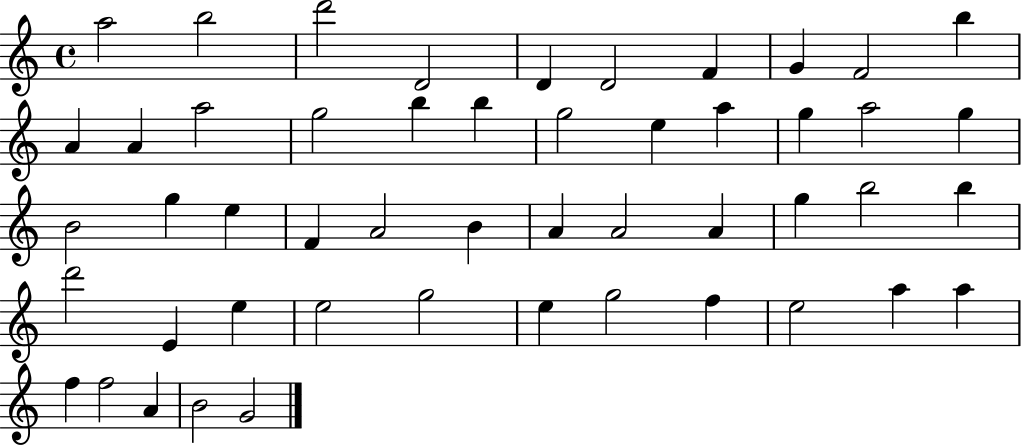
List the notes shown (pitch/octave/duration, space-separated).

A5/h B5/h D6/h D4/h D4/q D4/h F4/q G4/q F4/h B5/q A4/q A4/q A5/h G5/h B5/q B5/q G5/h E5/q A5/q G5/q A5/h G5/q B4/h G5/q E5/q F4/q A4/h B4/q A4/q A4/h A4/q G5/q B5/h B5/q D6/h E4/q E5/q E5/h G5/h E5/q G5/h F5/q E5/h A5/q A5/q F5/q F5/h A4/q B4/h G4/h